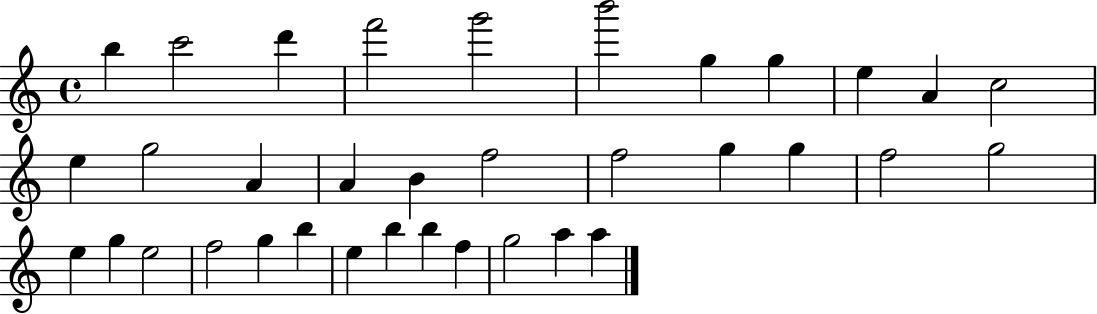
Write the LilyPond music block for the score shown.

{
  \clef treble
  \time 4/4
  \defaultTimeSignature
  \key c \major
  b''4 c'''2 d'''4 | f'''2 g'''2 | b'''2 g''4 g''4 | e''4 a'4 c''2 | \break e''4 g''2 a'4 | a'4 b'4 f''2 | f''2 g''4 g''4 | f''2 g''2 | \break e''4 g''4 e''2 | f''2 g''4 b''4 | e''4 b''4 b''4 f''4 | g''2 a''4 a''4 | \break \bar "|."
}